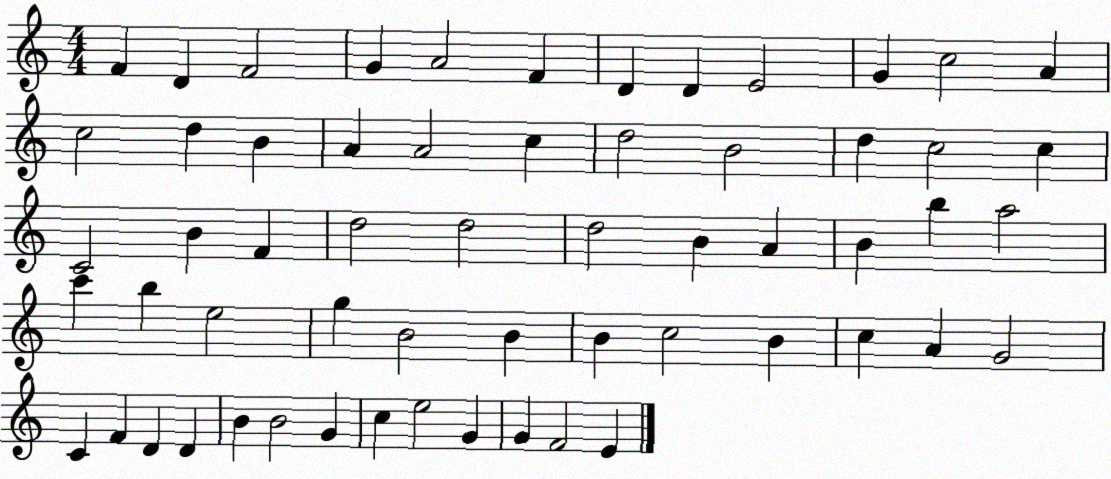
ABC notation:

X:1
T:
M:4/4
L:1/8
K:C
F2 D2 F4 | G2 A4 F2 | D2 D2 E4 | G2 c4 A2 |
c4 d2 B2 | A2 A4 c2 | d4 B4 | d2 c4 c2 |
C4 B2 F2 | d4 d4 | d4 B2 A2 | B2 b2 a4 |
c'2 b2 e4 | g2 B4 B2 | B2 c4 B2 | c2 A2 G4 |
C2 F2 D2 D2 | B2 B4 G2 | c2 e4 G2 | G2 F4 E2 |]